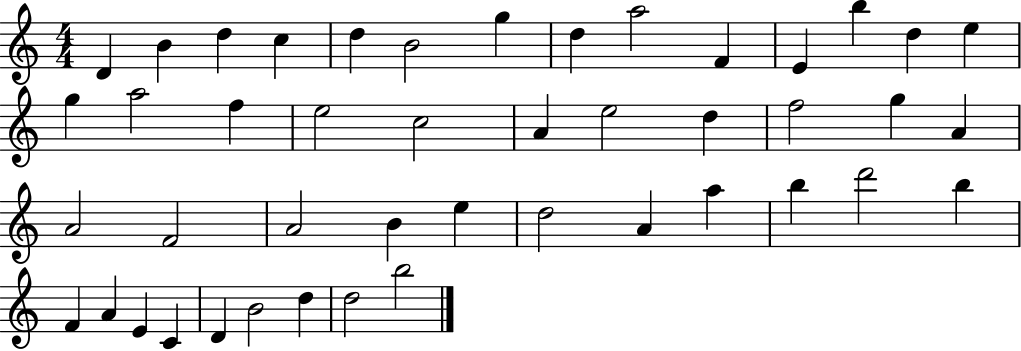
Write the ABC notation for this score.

X:1
T:
M:4/4
L:1/8
K:C
D2 B2 d2 c2 | d2 B4 g2 | d2 a4 F2 | E2 b2 d2 e2 |
g2 a4 f2 | e4 c4 | A2 e4 d2 | f4 g2 A2 |
A4 F4 | A4 B2 e2 | d4 A2 a2 | b2 d'4 b2 |
F2 A2 E2 C2 | D2 B4 d2 | d4 b4 |]